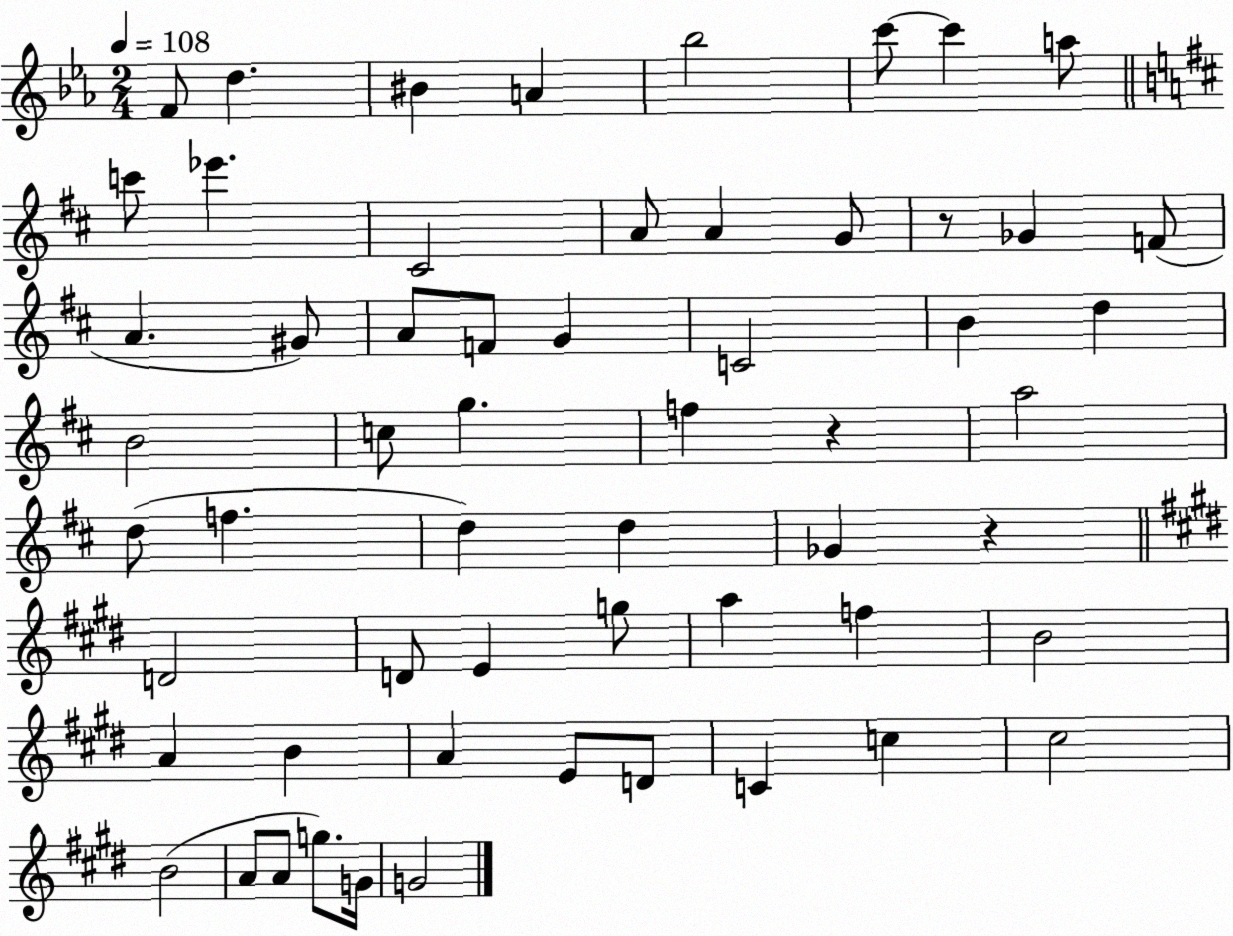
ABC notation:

X:1
T:
M:2/4
L:1/8
Q:1/4=108
K:Eb
F d3 | ^B2 =A2 | b4 | c'- c'2 =a ||
K:D
=c' _e'3 | C4 | A A2 G | z _G2 (=F |
A3 ^G) | A =F G2 | =C4 | B2 d2 |
B4 | =c g3 | =f2 z2 | a4 |
(d =f3 | d2) d2 | _G2 z2 ||
K:E
=D4 | =D E2 =g | a2 =f2 | B4 |
A2 B2 | A2 E =D | =C2 =c2 | c4 |
(B4 | A A =g3/2) =G/2 | =G4 |]